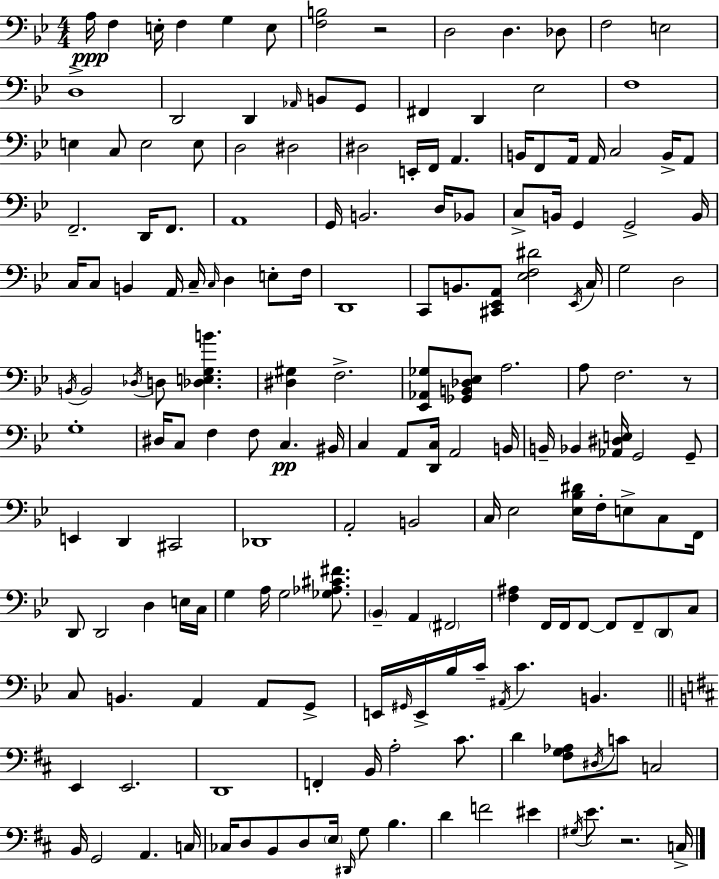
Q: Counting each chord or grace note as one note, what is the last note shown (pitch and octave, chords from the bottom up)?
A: C3